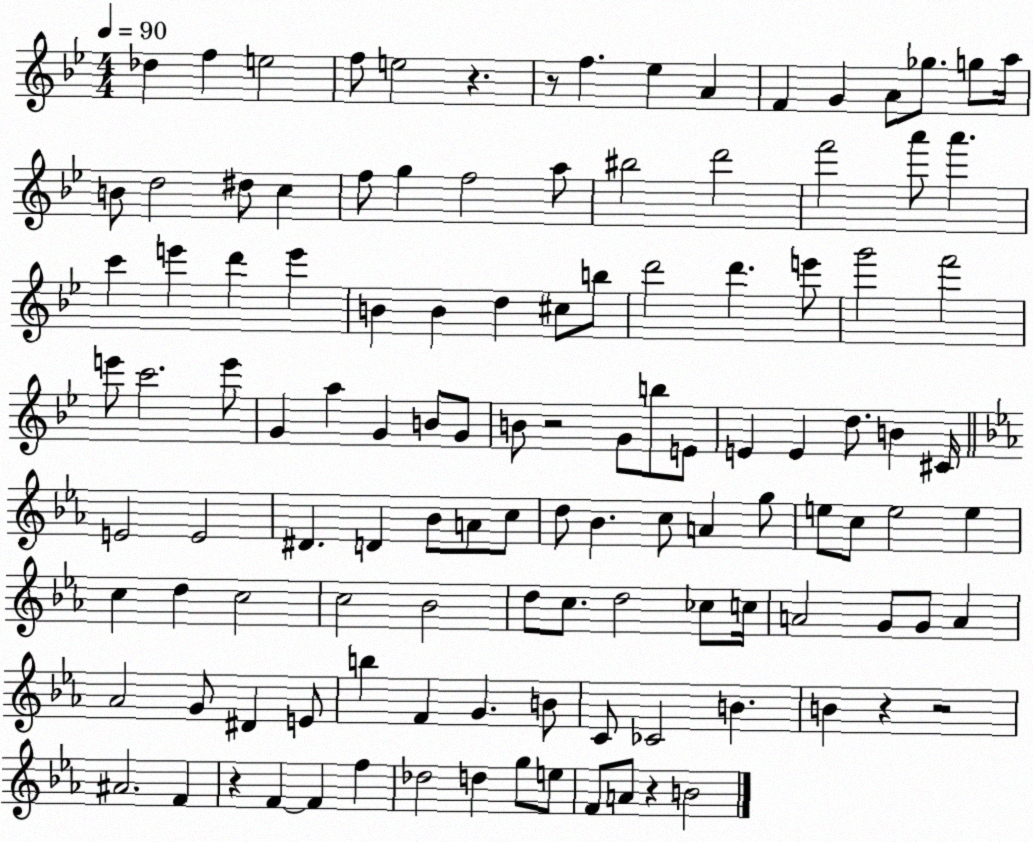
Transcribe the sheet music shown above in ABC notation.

X:1
T:
M:4/4
L:1/8
Q:1/4=90
K:Bb
_d2 f2 =e4 | f =e4 z3 | z f3 e2 A2 | F2 G2 A _g3/2 =g a/2 |
=B d4 ^d c2 | f g2 f4 a | ^b4 d'4 | f'4 a' a'3 |
c'2 =e'2 d'2 =e'2 | =B2 =B2 d2 ^c =b | d'4 d'3 =e' | g'4 f'4 |
=e' c'6 =e' | G2 a2 G2 =B G | =B z4 G =b =E | =E2 =E2 d3/2 =B2 ^C/2 ||
K:Eb
=E4 =E4 | ^D3 =D2 B =A c | d B3 c =A2 g | =e c =e4 =e2 |
c2 d2 c4 | c4 B4 | d c3/2 d4 _c =c/2 | =A4 G G =A2 |
A4 G ^D2 =E | =b2 F2 G3 =B | C _C4 =B3 | =B2 z2 z4 |
^A6 F2 | z2 F2- F2 f2 | _d4 =d2 g =e | F =A z2 =B4 |]